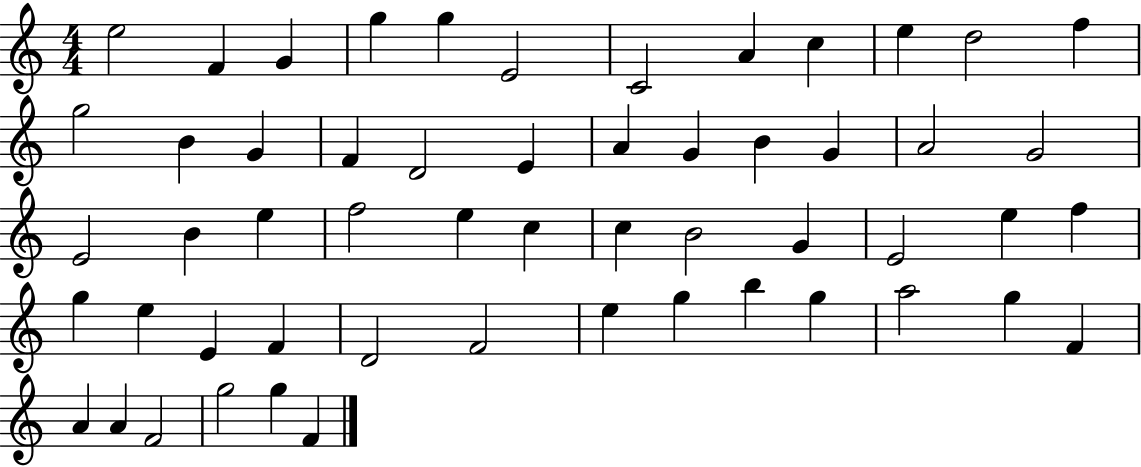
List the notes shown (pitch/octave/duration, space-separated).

E5/h F4/q G4/q G5/q G5/q E4/h C4/h A4/q C5/q E5/q D5/h F5/q G5/h B4/q G4/q F4/q D4/h E4/q A4/q G4/q B4/q G4/q A4/h G4/h E4/h B4/q E5/q F5/h E5/q C5/q C5/q B4/h G4/q E4/h E5/q F5/q G5/q E5/q E4/q F4/q D4/h F4/h E5/q G5/q B5/q G5/q A5/h G5/q F4/q A4/q A4/q F4/h G5/h G5/q F4/q